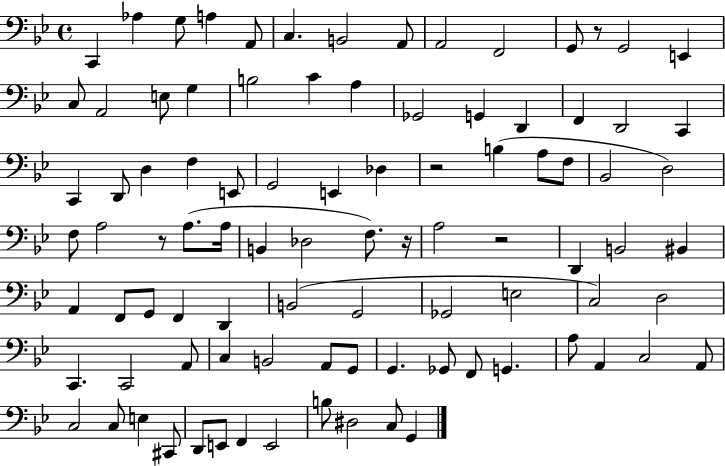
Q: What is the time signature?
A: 4/4